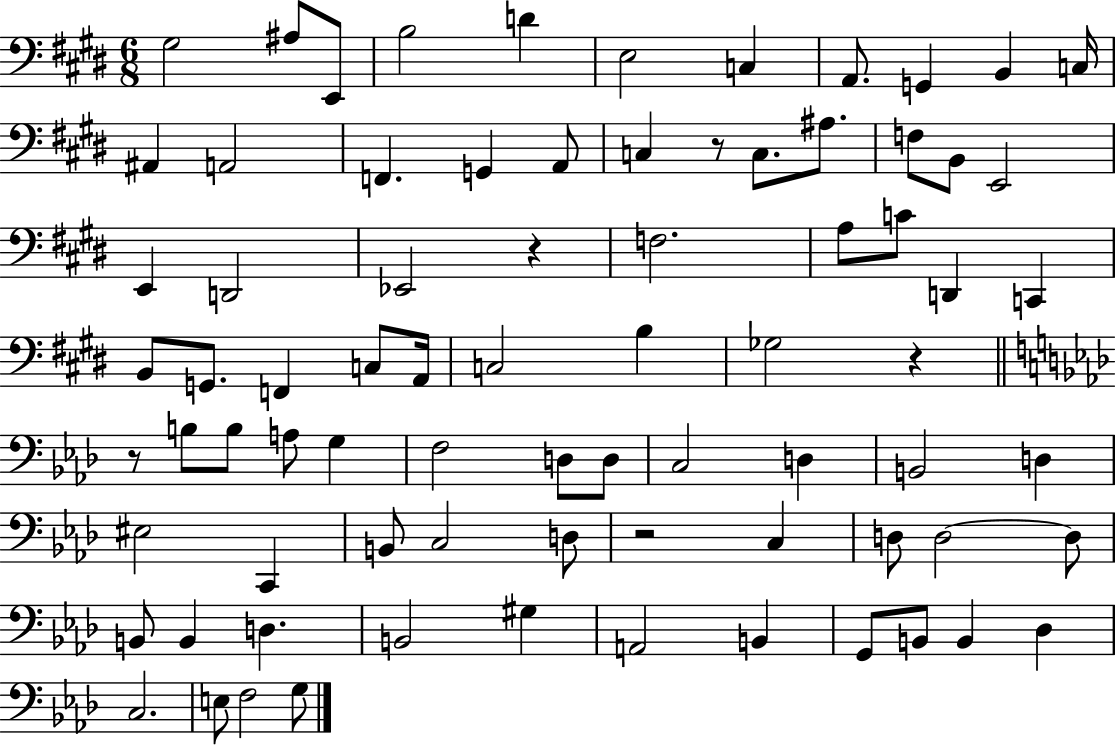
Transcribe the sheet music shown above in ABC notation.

X:1
T:
M:6/8
L:1/8
K:E clef=bass
G,4 ^A, E,, | B,4 =D2 | E,4 =C,2 | A,,3/2 =G,,2 B,,2 =C,/2 |
^A,,2 =A,,4 | =F,,3 =G,,2 A,, | =C,2 z =C,3/2 ^A,3/2 | =F, B,, E,,4 |
E,,2 =D,,4 | _E,,4 z2 | =F,6 | A, =C =D,,2 =C,,2 |
B,, =G,,3/2 =F,,2 =C, A,,/2 | =C,4 B,2 | _G,4 z2 ||
K:Fm clef=bass
z =B, =B, =A, G,2 | F,4 =D, =D, | C,4 =D,2 | =B,,4 =D,2 |
^E,4 C,,2 | =B,, C,4 =D, | z4 C,2 | =D, =D,4- =D, |
=B,, =B,,2 =D,3 | =B,,4 ^G,2 | =A,,4 =B,,2 | G,, =B,, =B,,2 D,2 |
C,6 | =E, F,4 G, |]